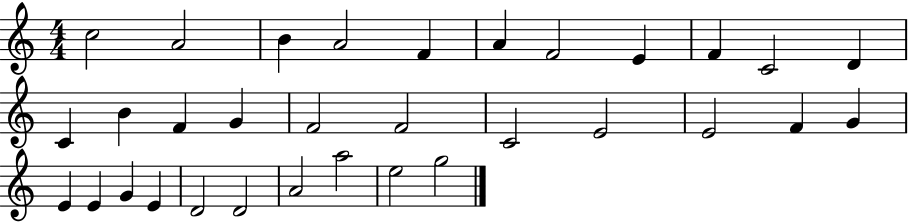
C5/h A4/h B4/q A4/h F4/q A4/q F4/h E4/q F4/q C4/h D4/q C4/q B4/q F4/q G4/q F4/h F4/h C4/h E4/h E4/h F4/q G4/q E4/q E4/q G4/q E4/q D4/h D4/h A4/h A5/h E5/h G5/h